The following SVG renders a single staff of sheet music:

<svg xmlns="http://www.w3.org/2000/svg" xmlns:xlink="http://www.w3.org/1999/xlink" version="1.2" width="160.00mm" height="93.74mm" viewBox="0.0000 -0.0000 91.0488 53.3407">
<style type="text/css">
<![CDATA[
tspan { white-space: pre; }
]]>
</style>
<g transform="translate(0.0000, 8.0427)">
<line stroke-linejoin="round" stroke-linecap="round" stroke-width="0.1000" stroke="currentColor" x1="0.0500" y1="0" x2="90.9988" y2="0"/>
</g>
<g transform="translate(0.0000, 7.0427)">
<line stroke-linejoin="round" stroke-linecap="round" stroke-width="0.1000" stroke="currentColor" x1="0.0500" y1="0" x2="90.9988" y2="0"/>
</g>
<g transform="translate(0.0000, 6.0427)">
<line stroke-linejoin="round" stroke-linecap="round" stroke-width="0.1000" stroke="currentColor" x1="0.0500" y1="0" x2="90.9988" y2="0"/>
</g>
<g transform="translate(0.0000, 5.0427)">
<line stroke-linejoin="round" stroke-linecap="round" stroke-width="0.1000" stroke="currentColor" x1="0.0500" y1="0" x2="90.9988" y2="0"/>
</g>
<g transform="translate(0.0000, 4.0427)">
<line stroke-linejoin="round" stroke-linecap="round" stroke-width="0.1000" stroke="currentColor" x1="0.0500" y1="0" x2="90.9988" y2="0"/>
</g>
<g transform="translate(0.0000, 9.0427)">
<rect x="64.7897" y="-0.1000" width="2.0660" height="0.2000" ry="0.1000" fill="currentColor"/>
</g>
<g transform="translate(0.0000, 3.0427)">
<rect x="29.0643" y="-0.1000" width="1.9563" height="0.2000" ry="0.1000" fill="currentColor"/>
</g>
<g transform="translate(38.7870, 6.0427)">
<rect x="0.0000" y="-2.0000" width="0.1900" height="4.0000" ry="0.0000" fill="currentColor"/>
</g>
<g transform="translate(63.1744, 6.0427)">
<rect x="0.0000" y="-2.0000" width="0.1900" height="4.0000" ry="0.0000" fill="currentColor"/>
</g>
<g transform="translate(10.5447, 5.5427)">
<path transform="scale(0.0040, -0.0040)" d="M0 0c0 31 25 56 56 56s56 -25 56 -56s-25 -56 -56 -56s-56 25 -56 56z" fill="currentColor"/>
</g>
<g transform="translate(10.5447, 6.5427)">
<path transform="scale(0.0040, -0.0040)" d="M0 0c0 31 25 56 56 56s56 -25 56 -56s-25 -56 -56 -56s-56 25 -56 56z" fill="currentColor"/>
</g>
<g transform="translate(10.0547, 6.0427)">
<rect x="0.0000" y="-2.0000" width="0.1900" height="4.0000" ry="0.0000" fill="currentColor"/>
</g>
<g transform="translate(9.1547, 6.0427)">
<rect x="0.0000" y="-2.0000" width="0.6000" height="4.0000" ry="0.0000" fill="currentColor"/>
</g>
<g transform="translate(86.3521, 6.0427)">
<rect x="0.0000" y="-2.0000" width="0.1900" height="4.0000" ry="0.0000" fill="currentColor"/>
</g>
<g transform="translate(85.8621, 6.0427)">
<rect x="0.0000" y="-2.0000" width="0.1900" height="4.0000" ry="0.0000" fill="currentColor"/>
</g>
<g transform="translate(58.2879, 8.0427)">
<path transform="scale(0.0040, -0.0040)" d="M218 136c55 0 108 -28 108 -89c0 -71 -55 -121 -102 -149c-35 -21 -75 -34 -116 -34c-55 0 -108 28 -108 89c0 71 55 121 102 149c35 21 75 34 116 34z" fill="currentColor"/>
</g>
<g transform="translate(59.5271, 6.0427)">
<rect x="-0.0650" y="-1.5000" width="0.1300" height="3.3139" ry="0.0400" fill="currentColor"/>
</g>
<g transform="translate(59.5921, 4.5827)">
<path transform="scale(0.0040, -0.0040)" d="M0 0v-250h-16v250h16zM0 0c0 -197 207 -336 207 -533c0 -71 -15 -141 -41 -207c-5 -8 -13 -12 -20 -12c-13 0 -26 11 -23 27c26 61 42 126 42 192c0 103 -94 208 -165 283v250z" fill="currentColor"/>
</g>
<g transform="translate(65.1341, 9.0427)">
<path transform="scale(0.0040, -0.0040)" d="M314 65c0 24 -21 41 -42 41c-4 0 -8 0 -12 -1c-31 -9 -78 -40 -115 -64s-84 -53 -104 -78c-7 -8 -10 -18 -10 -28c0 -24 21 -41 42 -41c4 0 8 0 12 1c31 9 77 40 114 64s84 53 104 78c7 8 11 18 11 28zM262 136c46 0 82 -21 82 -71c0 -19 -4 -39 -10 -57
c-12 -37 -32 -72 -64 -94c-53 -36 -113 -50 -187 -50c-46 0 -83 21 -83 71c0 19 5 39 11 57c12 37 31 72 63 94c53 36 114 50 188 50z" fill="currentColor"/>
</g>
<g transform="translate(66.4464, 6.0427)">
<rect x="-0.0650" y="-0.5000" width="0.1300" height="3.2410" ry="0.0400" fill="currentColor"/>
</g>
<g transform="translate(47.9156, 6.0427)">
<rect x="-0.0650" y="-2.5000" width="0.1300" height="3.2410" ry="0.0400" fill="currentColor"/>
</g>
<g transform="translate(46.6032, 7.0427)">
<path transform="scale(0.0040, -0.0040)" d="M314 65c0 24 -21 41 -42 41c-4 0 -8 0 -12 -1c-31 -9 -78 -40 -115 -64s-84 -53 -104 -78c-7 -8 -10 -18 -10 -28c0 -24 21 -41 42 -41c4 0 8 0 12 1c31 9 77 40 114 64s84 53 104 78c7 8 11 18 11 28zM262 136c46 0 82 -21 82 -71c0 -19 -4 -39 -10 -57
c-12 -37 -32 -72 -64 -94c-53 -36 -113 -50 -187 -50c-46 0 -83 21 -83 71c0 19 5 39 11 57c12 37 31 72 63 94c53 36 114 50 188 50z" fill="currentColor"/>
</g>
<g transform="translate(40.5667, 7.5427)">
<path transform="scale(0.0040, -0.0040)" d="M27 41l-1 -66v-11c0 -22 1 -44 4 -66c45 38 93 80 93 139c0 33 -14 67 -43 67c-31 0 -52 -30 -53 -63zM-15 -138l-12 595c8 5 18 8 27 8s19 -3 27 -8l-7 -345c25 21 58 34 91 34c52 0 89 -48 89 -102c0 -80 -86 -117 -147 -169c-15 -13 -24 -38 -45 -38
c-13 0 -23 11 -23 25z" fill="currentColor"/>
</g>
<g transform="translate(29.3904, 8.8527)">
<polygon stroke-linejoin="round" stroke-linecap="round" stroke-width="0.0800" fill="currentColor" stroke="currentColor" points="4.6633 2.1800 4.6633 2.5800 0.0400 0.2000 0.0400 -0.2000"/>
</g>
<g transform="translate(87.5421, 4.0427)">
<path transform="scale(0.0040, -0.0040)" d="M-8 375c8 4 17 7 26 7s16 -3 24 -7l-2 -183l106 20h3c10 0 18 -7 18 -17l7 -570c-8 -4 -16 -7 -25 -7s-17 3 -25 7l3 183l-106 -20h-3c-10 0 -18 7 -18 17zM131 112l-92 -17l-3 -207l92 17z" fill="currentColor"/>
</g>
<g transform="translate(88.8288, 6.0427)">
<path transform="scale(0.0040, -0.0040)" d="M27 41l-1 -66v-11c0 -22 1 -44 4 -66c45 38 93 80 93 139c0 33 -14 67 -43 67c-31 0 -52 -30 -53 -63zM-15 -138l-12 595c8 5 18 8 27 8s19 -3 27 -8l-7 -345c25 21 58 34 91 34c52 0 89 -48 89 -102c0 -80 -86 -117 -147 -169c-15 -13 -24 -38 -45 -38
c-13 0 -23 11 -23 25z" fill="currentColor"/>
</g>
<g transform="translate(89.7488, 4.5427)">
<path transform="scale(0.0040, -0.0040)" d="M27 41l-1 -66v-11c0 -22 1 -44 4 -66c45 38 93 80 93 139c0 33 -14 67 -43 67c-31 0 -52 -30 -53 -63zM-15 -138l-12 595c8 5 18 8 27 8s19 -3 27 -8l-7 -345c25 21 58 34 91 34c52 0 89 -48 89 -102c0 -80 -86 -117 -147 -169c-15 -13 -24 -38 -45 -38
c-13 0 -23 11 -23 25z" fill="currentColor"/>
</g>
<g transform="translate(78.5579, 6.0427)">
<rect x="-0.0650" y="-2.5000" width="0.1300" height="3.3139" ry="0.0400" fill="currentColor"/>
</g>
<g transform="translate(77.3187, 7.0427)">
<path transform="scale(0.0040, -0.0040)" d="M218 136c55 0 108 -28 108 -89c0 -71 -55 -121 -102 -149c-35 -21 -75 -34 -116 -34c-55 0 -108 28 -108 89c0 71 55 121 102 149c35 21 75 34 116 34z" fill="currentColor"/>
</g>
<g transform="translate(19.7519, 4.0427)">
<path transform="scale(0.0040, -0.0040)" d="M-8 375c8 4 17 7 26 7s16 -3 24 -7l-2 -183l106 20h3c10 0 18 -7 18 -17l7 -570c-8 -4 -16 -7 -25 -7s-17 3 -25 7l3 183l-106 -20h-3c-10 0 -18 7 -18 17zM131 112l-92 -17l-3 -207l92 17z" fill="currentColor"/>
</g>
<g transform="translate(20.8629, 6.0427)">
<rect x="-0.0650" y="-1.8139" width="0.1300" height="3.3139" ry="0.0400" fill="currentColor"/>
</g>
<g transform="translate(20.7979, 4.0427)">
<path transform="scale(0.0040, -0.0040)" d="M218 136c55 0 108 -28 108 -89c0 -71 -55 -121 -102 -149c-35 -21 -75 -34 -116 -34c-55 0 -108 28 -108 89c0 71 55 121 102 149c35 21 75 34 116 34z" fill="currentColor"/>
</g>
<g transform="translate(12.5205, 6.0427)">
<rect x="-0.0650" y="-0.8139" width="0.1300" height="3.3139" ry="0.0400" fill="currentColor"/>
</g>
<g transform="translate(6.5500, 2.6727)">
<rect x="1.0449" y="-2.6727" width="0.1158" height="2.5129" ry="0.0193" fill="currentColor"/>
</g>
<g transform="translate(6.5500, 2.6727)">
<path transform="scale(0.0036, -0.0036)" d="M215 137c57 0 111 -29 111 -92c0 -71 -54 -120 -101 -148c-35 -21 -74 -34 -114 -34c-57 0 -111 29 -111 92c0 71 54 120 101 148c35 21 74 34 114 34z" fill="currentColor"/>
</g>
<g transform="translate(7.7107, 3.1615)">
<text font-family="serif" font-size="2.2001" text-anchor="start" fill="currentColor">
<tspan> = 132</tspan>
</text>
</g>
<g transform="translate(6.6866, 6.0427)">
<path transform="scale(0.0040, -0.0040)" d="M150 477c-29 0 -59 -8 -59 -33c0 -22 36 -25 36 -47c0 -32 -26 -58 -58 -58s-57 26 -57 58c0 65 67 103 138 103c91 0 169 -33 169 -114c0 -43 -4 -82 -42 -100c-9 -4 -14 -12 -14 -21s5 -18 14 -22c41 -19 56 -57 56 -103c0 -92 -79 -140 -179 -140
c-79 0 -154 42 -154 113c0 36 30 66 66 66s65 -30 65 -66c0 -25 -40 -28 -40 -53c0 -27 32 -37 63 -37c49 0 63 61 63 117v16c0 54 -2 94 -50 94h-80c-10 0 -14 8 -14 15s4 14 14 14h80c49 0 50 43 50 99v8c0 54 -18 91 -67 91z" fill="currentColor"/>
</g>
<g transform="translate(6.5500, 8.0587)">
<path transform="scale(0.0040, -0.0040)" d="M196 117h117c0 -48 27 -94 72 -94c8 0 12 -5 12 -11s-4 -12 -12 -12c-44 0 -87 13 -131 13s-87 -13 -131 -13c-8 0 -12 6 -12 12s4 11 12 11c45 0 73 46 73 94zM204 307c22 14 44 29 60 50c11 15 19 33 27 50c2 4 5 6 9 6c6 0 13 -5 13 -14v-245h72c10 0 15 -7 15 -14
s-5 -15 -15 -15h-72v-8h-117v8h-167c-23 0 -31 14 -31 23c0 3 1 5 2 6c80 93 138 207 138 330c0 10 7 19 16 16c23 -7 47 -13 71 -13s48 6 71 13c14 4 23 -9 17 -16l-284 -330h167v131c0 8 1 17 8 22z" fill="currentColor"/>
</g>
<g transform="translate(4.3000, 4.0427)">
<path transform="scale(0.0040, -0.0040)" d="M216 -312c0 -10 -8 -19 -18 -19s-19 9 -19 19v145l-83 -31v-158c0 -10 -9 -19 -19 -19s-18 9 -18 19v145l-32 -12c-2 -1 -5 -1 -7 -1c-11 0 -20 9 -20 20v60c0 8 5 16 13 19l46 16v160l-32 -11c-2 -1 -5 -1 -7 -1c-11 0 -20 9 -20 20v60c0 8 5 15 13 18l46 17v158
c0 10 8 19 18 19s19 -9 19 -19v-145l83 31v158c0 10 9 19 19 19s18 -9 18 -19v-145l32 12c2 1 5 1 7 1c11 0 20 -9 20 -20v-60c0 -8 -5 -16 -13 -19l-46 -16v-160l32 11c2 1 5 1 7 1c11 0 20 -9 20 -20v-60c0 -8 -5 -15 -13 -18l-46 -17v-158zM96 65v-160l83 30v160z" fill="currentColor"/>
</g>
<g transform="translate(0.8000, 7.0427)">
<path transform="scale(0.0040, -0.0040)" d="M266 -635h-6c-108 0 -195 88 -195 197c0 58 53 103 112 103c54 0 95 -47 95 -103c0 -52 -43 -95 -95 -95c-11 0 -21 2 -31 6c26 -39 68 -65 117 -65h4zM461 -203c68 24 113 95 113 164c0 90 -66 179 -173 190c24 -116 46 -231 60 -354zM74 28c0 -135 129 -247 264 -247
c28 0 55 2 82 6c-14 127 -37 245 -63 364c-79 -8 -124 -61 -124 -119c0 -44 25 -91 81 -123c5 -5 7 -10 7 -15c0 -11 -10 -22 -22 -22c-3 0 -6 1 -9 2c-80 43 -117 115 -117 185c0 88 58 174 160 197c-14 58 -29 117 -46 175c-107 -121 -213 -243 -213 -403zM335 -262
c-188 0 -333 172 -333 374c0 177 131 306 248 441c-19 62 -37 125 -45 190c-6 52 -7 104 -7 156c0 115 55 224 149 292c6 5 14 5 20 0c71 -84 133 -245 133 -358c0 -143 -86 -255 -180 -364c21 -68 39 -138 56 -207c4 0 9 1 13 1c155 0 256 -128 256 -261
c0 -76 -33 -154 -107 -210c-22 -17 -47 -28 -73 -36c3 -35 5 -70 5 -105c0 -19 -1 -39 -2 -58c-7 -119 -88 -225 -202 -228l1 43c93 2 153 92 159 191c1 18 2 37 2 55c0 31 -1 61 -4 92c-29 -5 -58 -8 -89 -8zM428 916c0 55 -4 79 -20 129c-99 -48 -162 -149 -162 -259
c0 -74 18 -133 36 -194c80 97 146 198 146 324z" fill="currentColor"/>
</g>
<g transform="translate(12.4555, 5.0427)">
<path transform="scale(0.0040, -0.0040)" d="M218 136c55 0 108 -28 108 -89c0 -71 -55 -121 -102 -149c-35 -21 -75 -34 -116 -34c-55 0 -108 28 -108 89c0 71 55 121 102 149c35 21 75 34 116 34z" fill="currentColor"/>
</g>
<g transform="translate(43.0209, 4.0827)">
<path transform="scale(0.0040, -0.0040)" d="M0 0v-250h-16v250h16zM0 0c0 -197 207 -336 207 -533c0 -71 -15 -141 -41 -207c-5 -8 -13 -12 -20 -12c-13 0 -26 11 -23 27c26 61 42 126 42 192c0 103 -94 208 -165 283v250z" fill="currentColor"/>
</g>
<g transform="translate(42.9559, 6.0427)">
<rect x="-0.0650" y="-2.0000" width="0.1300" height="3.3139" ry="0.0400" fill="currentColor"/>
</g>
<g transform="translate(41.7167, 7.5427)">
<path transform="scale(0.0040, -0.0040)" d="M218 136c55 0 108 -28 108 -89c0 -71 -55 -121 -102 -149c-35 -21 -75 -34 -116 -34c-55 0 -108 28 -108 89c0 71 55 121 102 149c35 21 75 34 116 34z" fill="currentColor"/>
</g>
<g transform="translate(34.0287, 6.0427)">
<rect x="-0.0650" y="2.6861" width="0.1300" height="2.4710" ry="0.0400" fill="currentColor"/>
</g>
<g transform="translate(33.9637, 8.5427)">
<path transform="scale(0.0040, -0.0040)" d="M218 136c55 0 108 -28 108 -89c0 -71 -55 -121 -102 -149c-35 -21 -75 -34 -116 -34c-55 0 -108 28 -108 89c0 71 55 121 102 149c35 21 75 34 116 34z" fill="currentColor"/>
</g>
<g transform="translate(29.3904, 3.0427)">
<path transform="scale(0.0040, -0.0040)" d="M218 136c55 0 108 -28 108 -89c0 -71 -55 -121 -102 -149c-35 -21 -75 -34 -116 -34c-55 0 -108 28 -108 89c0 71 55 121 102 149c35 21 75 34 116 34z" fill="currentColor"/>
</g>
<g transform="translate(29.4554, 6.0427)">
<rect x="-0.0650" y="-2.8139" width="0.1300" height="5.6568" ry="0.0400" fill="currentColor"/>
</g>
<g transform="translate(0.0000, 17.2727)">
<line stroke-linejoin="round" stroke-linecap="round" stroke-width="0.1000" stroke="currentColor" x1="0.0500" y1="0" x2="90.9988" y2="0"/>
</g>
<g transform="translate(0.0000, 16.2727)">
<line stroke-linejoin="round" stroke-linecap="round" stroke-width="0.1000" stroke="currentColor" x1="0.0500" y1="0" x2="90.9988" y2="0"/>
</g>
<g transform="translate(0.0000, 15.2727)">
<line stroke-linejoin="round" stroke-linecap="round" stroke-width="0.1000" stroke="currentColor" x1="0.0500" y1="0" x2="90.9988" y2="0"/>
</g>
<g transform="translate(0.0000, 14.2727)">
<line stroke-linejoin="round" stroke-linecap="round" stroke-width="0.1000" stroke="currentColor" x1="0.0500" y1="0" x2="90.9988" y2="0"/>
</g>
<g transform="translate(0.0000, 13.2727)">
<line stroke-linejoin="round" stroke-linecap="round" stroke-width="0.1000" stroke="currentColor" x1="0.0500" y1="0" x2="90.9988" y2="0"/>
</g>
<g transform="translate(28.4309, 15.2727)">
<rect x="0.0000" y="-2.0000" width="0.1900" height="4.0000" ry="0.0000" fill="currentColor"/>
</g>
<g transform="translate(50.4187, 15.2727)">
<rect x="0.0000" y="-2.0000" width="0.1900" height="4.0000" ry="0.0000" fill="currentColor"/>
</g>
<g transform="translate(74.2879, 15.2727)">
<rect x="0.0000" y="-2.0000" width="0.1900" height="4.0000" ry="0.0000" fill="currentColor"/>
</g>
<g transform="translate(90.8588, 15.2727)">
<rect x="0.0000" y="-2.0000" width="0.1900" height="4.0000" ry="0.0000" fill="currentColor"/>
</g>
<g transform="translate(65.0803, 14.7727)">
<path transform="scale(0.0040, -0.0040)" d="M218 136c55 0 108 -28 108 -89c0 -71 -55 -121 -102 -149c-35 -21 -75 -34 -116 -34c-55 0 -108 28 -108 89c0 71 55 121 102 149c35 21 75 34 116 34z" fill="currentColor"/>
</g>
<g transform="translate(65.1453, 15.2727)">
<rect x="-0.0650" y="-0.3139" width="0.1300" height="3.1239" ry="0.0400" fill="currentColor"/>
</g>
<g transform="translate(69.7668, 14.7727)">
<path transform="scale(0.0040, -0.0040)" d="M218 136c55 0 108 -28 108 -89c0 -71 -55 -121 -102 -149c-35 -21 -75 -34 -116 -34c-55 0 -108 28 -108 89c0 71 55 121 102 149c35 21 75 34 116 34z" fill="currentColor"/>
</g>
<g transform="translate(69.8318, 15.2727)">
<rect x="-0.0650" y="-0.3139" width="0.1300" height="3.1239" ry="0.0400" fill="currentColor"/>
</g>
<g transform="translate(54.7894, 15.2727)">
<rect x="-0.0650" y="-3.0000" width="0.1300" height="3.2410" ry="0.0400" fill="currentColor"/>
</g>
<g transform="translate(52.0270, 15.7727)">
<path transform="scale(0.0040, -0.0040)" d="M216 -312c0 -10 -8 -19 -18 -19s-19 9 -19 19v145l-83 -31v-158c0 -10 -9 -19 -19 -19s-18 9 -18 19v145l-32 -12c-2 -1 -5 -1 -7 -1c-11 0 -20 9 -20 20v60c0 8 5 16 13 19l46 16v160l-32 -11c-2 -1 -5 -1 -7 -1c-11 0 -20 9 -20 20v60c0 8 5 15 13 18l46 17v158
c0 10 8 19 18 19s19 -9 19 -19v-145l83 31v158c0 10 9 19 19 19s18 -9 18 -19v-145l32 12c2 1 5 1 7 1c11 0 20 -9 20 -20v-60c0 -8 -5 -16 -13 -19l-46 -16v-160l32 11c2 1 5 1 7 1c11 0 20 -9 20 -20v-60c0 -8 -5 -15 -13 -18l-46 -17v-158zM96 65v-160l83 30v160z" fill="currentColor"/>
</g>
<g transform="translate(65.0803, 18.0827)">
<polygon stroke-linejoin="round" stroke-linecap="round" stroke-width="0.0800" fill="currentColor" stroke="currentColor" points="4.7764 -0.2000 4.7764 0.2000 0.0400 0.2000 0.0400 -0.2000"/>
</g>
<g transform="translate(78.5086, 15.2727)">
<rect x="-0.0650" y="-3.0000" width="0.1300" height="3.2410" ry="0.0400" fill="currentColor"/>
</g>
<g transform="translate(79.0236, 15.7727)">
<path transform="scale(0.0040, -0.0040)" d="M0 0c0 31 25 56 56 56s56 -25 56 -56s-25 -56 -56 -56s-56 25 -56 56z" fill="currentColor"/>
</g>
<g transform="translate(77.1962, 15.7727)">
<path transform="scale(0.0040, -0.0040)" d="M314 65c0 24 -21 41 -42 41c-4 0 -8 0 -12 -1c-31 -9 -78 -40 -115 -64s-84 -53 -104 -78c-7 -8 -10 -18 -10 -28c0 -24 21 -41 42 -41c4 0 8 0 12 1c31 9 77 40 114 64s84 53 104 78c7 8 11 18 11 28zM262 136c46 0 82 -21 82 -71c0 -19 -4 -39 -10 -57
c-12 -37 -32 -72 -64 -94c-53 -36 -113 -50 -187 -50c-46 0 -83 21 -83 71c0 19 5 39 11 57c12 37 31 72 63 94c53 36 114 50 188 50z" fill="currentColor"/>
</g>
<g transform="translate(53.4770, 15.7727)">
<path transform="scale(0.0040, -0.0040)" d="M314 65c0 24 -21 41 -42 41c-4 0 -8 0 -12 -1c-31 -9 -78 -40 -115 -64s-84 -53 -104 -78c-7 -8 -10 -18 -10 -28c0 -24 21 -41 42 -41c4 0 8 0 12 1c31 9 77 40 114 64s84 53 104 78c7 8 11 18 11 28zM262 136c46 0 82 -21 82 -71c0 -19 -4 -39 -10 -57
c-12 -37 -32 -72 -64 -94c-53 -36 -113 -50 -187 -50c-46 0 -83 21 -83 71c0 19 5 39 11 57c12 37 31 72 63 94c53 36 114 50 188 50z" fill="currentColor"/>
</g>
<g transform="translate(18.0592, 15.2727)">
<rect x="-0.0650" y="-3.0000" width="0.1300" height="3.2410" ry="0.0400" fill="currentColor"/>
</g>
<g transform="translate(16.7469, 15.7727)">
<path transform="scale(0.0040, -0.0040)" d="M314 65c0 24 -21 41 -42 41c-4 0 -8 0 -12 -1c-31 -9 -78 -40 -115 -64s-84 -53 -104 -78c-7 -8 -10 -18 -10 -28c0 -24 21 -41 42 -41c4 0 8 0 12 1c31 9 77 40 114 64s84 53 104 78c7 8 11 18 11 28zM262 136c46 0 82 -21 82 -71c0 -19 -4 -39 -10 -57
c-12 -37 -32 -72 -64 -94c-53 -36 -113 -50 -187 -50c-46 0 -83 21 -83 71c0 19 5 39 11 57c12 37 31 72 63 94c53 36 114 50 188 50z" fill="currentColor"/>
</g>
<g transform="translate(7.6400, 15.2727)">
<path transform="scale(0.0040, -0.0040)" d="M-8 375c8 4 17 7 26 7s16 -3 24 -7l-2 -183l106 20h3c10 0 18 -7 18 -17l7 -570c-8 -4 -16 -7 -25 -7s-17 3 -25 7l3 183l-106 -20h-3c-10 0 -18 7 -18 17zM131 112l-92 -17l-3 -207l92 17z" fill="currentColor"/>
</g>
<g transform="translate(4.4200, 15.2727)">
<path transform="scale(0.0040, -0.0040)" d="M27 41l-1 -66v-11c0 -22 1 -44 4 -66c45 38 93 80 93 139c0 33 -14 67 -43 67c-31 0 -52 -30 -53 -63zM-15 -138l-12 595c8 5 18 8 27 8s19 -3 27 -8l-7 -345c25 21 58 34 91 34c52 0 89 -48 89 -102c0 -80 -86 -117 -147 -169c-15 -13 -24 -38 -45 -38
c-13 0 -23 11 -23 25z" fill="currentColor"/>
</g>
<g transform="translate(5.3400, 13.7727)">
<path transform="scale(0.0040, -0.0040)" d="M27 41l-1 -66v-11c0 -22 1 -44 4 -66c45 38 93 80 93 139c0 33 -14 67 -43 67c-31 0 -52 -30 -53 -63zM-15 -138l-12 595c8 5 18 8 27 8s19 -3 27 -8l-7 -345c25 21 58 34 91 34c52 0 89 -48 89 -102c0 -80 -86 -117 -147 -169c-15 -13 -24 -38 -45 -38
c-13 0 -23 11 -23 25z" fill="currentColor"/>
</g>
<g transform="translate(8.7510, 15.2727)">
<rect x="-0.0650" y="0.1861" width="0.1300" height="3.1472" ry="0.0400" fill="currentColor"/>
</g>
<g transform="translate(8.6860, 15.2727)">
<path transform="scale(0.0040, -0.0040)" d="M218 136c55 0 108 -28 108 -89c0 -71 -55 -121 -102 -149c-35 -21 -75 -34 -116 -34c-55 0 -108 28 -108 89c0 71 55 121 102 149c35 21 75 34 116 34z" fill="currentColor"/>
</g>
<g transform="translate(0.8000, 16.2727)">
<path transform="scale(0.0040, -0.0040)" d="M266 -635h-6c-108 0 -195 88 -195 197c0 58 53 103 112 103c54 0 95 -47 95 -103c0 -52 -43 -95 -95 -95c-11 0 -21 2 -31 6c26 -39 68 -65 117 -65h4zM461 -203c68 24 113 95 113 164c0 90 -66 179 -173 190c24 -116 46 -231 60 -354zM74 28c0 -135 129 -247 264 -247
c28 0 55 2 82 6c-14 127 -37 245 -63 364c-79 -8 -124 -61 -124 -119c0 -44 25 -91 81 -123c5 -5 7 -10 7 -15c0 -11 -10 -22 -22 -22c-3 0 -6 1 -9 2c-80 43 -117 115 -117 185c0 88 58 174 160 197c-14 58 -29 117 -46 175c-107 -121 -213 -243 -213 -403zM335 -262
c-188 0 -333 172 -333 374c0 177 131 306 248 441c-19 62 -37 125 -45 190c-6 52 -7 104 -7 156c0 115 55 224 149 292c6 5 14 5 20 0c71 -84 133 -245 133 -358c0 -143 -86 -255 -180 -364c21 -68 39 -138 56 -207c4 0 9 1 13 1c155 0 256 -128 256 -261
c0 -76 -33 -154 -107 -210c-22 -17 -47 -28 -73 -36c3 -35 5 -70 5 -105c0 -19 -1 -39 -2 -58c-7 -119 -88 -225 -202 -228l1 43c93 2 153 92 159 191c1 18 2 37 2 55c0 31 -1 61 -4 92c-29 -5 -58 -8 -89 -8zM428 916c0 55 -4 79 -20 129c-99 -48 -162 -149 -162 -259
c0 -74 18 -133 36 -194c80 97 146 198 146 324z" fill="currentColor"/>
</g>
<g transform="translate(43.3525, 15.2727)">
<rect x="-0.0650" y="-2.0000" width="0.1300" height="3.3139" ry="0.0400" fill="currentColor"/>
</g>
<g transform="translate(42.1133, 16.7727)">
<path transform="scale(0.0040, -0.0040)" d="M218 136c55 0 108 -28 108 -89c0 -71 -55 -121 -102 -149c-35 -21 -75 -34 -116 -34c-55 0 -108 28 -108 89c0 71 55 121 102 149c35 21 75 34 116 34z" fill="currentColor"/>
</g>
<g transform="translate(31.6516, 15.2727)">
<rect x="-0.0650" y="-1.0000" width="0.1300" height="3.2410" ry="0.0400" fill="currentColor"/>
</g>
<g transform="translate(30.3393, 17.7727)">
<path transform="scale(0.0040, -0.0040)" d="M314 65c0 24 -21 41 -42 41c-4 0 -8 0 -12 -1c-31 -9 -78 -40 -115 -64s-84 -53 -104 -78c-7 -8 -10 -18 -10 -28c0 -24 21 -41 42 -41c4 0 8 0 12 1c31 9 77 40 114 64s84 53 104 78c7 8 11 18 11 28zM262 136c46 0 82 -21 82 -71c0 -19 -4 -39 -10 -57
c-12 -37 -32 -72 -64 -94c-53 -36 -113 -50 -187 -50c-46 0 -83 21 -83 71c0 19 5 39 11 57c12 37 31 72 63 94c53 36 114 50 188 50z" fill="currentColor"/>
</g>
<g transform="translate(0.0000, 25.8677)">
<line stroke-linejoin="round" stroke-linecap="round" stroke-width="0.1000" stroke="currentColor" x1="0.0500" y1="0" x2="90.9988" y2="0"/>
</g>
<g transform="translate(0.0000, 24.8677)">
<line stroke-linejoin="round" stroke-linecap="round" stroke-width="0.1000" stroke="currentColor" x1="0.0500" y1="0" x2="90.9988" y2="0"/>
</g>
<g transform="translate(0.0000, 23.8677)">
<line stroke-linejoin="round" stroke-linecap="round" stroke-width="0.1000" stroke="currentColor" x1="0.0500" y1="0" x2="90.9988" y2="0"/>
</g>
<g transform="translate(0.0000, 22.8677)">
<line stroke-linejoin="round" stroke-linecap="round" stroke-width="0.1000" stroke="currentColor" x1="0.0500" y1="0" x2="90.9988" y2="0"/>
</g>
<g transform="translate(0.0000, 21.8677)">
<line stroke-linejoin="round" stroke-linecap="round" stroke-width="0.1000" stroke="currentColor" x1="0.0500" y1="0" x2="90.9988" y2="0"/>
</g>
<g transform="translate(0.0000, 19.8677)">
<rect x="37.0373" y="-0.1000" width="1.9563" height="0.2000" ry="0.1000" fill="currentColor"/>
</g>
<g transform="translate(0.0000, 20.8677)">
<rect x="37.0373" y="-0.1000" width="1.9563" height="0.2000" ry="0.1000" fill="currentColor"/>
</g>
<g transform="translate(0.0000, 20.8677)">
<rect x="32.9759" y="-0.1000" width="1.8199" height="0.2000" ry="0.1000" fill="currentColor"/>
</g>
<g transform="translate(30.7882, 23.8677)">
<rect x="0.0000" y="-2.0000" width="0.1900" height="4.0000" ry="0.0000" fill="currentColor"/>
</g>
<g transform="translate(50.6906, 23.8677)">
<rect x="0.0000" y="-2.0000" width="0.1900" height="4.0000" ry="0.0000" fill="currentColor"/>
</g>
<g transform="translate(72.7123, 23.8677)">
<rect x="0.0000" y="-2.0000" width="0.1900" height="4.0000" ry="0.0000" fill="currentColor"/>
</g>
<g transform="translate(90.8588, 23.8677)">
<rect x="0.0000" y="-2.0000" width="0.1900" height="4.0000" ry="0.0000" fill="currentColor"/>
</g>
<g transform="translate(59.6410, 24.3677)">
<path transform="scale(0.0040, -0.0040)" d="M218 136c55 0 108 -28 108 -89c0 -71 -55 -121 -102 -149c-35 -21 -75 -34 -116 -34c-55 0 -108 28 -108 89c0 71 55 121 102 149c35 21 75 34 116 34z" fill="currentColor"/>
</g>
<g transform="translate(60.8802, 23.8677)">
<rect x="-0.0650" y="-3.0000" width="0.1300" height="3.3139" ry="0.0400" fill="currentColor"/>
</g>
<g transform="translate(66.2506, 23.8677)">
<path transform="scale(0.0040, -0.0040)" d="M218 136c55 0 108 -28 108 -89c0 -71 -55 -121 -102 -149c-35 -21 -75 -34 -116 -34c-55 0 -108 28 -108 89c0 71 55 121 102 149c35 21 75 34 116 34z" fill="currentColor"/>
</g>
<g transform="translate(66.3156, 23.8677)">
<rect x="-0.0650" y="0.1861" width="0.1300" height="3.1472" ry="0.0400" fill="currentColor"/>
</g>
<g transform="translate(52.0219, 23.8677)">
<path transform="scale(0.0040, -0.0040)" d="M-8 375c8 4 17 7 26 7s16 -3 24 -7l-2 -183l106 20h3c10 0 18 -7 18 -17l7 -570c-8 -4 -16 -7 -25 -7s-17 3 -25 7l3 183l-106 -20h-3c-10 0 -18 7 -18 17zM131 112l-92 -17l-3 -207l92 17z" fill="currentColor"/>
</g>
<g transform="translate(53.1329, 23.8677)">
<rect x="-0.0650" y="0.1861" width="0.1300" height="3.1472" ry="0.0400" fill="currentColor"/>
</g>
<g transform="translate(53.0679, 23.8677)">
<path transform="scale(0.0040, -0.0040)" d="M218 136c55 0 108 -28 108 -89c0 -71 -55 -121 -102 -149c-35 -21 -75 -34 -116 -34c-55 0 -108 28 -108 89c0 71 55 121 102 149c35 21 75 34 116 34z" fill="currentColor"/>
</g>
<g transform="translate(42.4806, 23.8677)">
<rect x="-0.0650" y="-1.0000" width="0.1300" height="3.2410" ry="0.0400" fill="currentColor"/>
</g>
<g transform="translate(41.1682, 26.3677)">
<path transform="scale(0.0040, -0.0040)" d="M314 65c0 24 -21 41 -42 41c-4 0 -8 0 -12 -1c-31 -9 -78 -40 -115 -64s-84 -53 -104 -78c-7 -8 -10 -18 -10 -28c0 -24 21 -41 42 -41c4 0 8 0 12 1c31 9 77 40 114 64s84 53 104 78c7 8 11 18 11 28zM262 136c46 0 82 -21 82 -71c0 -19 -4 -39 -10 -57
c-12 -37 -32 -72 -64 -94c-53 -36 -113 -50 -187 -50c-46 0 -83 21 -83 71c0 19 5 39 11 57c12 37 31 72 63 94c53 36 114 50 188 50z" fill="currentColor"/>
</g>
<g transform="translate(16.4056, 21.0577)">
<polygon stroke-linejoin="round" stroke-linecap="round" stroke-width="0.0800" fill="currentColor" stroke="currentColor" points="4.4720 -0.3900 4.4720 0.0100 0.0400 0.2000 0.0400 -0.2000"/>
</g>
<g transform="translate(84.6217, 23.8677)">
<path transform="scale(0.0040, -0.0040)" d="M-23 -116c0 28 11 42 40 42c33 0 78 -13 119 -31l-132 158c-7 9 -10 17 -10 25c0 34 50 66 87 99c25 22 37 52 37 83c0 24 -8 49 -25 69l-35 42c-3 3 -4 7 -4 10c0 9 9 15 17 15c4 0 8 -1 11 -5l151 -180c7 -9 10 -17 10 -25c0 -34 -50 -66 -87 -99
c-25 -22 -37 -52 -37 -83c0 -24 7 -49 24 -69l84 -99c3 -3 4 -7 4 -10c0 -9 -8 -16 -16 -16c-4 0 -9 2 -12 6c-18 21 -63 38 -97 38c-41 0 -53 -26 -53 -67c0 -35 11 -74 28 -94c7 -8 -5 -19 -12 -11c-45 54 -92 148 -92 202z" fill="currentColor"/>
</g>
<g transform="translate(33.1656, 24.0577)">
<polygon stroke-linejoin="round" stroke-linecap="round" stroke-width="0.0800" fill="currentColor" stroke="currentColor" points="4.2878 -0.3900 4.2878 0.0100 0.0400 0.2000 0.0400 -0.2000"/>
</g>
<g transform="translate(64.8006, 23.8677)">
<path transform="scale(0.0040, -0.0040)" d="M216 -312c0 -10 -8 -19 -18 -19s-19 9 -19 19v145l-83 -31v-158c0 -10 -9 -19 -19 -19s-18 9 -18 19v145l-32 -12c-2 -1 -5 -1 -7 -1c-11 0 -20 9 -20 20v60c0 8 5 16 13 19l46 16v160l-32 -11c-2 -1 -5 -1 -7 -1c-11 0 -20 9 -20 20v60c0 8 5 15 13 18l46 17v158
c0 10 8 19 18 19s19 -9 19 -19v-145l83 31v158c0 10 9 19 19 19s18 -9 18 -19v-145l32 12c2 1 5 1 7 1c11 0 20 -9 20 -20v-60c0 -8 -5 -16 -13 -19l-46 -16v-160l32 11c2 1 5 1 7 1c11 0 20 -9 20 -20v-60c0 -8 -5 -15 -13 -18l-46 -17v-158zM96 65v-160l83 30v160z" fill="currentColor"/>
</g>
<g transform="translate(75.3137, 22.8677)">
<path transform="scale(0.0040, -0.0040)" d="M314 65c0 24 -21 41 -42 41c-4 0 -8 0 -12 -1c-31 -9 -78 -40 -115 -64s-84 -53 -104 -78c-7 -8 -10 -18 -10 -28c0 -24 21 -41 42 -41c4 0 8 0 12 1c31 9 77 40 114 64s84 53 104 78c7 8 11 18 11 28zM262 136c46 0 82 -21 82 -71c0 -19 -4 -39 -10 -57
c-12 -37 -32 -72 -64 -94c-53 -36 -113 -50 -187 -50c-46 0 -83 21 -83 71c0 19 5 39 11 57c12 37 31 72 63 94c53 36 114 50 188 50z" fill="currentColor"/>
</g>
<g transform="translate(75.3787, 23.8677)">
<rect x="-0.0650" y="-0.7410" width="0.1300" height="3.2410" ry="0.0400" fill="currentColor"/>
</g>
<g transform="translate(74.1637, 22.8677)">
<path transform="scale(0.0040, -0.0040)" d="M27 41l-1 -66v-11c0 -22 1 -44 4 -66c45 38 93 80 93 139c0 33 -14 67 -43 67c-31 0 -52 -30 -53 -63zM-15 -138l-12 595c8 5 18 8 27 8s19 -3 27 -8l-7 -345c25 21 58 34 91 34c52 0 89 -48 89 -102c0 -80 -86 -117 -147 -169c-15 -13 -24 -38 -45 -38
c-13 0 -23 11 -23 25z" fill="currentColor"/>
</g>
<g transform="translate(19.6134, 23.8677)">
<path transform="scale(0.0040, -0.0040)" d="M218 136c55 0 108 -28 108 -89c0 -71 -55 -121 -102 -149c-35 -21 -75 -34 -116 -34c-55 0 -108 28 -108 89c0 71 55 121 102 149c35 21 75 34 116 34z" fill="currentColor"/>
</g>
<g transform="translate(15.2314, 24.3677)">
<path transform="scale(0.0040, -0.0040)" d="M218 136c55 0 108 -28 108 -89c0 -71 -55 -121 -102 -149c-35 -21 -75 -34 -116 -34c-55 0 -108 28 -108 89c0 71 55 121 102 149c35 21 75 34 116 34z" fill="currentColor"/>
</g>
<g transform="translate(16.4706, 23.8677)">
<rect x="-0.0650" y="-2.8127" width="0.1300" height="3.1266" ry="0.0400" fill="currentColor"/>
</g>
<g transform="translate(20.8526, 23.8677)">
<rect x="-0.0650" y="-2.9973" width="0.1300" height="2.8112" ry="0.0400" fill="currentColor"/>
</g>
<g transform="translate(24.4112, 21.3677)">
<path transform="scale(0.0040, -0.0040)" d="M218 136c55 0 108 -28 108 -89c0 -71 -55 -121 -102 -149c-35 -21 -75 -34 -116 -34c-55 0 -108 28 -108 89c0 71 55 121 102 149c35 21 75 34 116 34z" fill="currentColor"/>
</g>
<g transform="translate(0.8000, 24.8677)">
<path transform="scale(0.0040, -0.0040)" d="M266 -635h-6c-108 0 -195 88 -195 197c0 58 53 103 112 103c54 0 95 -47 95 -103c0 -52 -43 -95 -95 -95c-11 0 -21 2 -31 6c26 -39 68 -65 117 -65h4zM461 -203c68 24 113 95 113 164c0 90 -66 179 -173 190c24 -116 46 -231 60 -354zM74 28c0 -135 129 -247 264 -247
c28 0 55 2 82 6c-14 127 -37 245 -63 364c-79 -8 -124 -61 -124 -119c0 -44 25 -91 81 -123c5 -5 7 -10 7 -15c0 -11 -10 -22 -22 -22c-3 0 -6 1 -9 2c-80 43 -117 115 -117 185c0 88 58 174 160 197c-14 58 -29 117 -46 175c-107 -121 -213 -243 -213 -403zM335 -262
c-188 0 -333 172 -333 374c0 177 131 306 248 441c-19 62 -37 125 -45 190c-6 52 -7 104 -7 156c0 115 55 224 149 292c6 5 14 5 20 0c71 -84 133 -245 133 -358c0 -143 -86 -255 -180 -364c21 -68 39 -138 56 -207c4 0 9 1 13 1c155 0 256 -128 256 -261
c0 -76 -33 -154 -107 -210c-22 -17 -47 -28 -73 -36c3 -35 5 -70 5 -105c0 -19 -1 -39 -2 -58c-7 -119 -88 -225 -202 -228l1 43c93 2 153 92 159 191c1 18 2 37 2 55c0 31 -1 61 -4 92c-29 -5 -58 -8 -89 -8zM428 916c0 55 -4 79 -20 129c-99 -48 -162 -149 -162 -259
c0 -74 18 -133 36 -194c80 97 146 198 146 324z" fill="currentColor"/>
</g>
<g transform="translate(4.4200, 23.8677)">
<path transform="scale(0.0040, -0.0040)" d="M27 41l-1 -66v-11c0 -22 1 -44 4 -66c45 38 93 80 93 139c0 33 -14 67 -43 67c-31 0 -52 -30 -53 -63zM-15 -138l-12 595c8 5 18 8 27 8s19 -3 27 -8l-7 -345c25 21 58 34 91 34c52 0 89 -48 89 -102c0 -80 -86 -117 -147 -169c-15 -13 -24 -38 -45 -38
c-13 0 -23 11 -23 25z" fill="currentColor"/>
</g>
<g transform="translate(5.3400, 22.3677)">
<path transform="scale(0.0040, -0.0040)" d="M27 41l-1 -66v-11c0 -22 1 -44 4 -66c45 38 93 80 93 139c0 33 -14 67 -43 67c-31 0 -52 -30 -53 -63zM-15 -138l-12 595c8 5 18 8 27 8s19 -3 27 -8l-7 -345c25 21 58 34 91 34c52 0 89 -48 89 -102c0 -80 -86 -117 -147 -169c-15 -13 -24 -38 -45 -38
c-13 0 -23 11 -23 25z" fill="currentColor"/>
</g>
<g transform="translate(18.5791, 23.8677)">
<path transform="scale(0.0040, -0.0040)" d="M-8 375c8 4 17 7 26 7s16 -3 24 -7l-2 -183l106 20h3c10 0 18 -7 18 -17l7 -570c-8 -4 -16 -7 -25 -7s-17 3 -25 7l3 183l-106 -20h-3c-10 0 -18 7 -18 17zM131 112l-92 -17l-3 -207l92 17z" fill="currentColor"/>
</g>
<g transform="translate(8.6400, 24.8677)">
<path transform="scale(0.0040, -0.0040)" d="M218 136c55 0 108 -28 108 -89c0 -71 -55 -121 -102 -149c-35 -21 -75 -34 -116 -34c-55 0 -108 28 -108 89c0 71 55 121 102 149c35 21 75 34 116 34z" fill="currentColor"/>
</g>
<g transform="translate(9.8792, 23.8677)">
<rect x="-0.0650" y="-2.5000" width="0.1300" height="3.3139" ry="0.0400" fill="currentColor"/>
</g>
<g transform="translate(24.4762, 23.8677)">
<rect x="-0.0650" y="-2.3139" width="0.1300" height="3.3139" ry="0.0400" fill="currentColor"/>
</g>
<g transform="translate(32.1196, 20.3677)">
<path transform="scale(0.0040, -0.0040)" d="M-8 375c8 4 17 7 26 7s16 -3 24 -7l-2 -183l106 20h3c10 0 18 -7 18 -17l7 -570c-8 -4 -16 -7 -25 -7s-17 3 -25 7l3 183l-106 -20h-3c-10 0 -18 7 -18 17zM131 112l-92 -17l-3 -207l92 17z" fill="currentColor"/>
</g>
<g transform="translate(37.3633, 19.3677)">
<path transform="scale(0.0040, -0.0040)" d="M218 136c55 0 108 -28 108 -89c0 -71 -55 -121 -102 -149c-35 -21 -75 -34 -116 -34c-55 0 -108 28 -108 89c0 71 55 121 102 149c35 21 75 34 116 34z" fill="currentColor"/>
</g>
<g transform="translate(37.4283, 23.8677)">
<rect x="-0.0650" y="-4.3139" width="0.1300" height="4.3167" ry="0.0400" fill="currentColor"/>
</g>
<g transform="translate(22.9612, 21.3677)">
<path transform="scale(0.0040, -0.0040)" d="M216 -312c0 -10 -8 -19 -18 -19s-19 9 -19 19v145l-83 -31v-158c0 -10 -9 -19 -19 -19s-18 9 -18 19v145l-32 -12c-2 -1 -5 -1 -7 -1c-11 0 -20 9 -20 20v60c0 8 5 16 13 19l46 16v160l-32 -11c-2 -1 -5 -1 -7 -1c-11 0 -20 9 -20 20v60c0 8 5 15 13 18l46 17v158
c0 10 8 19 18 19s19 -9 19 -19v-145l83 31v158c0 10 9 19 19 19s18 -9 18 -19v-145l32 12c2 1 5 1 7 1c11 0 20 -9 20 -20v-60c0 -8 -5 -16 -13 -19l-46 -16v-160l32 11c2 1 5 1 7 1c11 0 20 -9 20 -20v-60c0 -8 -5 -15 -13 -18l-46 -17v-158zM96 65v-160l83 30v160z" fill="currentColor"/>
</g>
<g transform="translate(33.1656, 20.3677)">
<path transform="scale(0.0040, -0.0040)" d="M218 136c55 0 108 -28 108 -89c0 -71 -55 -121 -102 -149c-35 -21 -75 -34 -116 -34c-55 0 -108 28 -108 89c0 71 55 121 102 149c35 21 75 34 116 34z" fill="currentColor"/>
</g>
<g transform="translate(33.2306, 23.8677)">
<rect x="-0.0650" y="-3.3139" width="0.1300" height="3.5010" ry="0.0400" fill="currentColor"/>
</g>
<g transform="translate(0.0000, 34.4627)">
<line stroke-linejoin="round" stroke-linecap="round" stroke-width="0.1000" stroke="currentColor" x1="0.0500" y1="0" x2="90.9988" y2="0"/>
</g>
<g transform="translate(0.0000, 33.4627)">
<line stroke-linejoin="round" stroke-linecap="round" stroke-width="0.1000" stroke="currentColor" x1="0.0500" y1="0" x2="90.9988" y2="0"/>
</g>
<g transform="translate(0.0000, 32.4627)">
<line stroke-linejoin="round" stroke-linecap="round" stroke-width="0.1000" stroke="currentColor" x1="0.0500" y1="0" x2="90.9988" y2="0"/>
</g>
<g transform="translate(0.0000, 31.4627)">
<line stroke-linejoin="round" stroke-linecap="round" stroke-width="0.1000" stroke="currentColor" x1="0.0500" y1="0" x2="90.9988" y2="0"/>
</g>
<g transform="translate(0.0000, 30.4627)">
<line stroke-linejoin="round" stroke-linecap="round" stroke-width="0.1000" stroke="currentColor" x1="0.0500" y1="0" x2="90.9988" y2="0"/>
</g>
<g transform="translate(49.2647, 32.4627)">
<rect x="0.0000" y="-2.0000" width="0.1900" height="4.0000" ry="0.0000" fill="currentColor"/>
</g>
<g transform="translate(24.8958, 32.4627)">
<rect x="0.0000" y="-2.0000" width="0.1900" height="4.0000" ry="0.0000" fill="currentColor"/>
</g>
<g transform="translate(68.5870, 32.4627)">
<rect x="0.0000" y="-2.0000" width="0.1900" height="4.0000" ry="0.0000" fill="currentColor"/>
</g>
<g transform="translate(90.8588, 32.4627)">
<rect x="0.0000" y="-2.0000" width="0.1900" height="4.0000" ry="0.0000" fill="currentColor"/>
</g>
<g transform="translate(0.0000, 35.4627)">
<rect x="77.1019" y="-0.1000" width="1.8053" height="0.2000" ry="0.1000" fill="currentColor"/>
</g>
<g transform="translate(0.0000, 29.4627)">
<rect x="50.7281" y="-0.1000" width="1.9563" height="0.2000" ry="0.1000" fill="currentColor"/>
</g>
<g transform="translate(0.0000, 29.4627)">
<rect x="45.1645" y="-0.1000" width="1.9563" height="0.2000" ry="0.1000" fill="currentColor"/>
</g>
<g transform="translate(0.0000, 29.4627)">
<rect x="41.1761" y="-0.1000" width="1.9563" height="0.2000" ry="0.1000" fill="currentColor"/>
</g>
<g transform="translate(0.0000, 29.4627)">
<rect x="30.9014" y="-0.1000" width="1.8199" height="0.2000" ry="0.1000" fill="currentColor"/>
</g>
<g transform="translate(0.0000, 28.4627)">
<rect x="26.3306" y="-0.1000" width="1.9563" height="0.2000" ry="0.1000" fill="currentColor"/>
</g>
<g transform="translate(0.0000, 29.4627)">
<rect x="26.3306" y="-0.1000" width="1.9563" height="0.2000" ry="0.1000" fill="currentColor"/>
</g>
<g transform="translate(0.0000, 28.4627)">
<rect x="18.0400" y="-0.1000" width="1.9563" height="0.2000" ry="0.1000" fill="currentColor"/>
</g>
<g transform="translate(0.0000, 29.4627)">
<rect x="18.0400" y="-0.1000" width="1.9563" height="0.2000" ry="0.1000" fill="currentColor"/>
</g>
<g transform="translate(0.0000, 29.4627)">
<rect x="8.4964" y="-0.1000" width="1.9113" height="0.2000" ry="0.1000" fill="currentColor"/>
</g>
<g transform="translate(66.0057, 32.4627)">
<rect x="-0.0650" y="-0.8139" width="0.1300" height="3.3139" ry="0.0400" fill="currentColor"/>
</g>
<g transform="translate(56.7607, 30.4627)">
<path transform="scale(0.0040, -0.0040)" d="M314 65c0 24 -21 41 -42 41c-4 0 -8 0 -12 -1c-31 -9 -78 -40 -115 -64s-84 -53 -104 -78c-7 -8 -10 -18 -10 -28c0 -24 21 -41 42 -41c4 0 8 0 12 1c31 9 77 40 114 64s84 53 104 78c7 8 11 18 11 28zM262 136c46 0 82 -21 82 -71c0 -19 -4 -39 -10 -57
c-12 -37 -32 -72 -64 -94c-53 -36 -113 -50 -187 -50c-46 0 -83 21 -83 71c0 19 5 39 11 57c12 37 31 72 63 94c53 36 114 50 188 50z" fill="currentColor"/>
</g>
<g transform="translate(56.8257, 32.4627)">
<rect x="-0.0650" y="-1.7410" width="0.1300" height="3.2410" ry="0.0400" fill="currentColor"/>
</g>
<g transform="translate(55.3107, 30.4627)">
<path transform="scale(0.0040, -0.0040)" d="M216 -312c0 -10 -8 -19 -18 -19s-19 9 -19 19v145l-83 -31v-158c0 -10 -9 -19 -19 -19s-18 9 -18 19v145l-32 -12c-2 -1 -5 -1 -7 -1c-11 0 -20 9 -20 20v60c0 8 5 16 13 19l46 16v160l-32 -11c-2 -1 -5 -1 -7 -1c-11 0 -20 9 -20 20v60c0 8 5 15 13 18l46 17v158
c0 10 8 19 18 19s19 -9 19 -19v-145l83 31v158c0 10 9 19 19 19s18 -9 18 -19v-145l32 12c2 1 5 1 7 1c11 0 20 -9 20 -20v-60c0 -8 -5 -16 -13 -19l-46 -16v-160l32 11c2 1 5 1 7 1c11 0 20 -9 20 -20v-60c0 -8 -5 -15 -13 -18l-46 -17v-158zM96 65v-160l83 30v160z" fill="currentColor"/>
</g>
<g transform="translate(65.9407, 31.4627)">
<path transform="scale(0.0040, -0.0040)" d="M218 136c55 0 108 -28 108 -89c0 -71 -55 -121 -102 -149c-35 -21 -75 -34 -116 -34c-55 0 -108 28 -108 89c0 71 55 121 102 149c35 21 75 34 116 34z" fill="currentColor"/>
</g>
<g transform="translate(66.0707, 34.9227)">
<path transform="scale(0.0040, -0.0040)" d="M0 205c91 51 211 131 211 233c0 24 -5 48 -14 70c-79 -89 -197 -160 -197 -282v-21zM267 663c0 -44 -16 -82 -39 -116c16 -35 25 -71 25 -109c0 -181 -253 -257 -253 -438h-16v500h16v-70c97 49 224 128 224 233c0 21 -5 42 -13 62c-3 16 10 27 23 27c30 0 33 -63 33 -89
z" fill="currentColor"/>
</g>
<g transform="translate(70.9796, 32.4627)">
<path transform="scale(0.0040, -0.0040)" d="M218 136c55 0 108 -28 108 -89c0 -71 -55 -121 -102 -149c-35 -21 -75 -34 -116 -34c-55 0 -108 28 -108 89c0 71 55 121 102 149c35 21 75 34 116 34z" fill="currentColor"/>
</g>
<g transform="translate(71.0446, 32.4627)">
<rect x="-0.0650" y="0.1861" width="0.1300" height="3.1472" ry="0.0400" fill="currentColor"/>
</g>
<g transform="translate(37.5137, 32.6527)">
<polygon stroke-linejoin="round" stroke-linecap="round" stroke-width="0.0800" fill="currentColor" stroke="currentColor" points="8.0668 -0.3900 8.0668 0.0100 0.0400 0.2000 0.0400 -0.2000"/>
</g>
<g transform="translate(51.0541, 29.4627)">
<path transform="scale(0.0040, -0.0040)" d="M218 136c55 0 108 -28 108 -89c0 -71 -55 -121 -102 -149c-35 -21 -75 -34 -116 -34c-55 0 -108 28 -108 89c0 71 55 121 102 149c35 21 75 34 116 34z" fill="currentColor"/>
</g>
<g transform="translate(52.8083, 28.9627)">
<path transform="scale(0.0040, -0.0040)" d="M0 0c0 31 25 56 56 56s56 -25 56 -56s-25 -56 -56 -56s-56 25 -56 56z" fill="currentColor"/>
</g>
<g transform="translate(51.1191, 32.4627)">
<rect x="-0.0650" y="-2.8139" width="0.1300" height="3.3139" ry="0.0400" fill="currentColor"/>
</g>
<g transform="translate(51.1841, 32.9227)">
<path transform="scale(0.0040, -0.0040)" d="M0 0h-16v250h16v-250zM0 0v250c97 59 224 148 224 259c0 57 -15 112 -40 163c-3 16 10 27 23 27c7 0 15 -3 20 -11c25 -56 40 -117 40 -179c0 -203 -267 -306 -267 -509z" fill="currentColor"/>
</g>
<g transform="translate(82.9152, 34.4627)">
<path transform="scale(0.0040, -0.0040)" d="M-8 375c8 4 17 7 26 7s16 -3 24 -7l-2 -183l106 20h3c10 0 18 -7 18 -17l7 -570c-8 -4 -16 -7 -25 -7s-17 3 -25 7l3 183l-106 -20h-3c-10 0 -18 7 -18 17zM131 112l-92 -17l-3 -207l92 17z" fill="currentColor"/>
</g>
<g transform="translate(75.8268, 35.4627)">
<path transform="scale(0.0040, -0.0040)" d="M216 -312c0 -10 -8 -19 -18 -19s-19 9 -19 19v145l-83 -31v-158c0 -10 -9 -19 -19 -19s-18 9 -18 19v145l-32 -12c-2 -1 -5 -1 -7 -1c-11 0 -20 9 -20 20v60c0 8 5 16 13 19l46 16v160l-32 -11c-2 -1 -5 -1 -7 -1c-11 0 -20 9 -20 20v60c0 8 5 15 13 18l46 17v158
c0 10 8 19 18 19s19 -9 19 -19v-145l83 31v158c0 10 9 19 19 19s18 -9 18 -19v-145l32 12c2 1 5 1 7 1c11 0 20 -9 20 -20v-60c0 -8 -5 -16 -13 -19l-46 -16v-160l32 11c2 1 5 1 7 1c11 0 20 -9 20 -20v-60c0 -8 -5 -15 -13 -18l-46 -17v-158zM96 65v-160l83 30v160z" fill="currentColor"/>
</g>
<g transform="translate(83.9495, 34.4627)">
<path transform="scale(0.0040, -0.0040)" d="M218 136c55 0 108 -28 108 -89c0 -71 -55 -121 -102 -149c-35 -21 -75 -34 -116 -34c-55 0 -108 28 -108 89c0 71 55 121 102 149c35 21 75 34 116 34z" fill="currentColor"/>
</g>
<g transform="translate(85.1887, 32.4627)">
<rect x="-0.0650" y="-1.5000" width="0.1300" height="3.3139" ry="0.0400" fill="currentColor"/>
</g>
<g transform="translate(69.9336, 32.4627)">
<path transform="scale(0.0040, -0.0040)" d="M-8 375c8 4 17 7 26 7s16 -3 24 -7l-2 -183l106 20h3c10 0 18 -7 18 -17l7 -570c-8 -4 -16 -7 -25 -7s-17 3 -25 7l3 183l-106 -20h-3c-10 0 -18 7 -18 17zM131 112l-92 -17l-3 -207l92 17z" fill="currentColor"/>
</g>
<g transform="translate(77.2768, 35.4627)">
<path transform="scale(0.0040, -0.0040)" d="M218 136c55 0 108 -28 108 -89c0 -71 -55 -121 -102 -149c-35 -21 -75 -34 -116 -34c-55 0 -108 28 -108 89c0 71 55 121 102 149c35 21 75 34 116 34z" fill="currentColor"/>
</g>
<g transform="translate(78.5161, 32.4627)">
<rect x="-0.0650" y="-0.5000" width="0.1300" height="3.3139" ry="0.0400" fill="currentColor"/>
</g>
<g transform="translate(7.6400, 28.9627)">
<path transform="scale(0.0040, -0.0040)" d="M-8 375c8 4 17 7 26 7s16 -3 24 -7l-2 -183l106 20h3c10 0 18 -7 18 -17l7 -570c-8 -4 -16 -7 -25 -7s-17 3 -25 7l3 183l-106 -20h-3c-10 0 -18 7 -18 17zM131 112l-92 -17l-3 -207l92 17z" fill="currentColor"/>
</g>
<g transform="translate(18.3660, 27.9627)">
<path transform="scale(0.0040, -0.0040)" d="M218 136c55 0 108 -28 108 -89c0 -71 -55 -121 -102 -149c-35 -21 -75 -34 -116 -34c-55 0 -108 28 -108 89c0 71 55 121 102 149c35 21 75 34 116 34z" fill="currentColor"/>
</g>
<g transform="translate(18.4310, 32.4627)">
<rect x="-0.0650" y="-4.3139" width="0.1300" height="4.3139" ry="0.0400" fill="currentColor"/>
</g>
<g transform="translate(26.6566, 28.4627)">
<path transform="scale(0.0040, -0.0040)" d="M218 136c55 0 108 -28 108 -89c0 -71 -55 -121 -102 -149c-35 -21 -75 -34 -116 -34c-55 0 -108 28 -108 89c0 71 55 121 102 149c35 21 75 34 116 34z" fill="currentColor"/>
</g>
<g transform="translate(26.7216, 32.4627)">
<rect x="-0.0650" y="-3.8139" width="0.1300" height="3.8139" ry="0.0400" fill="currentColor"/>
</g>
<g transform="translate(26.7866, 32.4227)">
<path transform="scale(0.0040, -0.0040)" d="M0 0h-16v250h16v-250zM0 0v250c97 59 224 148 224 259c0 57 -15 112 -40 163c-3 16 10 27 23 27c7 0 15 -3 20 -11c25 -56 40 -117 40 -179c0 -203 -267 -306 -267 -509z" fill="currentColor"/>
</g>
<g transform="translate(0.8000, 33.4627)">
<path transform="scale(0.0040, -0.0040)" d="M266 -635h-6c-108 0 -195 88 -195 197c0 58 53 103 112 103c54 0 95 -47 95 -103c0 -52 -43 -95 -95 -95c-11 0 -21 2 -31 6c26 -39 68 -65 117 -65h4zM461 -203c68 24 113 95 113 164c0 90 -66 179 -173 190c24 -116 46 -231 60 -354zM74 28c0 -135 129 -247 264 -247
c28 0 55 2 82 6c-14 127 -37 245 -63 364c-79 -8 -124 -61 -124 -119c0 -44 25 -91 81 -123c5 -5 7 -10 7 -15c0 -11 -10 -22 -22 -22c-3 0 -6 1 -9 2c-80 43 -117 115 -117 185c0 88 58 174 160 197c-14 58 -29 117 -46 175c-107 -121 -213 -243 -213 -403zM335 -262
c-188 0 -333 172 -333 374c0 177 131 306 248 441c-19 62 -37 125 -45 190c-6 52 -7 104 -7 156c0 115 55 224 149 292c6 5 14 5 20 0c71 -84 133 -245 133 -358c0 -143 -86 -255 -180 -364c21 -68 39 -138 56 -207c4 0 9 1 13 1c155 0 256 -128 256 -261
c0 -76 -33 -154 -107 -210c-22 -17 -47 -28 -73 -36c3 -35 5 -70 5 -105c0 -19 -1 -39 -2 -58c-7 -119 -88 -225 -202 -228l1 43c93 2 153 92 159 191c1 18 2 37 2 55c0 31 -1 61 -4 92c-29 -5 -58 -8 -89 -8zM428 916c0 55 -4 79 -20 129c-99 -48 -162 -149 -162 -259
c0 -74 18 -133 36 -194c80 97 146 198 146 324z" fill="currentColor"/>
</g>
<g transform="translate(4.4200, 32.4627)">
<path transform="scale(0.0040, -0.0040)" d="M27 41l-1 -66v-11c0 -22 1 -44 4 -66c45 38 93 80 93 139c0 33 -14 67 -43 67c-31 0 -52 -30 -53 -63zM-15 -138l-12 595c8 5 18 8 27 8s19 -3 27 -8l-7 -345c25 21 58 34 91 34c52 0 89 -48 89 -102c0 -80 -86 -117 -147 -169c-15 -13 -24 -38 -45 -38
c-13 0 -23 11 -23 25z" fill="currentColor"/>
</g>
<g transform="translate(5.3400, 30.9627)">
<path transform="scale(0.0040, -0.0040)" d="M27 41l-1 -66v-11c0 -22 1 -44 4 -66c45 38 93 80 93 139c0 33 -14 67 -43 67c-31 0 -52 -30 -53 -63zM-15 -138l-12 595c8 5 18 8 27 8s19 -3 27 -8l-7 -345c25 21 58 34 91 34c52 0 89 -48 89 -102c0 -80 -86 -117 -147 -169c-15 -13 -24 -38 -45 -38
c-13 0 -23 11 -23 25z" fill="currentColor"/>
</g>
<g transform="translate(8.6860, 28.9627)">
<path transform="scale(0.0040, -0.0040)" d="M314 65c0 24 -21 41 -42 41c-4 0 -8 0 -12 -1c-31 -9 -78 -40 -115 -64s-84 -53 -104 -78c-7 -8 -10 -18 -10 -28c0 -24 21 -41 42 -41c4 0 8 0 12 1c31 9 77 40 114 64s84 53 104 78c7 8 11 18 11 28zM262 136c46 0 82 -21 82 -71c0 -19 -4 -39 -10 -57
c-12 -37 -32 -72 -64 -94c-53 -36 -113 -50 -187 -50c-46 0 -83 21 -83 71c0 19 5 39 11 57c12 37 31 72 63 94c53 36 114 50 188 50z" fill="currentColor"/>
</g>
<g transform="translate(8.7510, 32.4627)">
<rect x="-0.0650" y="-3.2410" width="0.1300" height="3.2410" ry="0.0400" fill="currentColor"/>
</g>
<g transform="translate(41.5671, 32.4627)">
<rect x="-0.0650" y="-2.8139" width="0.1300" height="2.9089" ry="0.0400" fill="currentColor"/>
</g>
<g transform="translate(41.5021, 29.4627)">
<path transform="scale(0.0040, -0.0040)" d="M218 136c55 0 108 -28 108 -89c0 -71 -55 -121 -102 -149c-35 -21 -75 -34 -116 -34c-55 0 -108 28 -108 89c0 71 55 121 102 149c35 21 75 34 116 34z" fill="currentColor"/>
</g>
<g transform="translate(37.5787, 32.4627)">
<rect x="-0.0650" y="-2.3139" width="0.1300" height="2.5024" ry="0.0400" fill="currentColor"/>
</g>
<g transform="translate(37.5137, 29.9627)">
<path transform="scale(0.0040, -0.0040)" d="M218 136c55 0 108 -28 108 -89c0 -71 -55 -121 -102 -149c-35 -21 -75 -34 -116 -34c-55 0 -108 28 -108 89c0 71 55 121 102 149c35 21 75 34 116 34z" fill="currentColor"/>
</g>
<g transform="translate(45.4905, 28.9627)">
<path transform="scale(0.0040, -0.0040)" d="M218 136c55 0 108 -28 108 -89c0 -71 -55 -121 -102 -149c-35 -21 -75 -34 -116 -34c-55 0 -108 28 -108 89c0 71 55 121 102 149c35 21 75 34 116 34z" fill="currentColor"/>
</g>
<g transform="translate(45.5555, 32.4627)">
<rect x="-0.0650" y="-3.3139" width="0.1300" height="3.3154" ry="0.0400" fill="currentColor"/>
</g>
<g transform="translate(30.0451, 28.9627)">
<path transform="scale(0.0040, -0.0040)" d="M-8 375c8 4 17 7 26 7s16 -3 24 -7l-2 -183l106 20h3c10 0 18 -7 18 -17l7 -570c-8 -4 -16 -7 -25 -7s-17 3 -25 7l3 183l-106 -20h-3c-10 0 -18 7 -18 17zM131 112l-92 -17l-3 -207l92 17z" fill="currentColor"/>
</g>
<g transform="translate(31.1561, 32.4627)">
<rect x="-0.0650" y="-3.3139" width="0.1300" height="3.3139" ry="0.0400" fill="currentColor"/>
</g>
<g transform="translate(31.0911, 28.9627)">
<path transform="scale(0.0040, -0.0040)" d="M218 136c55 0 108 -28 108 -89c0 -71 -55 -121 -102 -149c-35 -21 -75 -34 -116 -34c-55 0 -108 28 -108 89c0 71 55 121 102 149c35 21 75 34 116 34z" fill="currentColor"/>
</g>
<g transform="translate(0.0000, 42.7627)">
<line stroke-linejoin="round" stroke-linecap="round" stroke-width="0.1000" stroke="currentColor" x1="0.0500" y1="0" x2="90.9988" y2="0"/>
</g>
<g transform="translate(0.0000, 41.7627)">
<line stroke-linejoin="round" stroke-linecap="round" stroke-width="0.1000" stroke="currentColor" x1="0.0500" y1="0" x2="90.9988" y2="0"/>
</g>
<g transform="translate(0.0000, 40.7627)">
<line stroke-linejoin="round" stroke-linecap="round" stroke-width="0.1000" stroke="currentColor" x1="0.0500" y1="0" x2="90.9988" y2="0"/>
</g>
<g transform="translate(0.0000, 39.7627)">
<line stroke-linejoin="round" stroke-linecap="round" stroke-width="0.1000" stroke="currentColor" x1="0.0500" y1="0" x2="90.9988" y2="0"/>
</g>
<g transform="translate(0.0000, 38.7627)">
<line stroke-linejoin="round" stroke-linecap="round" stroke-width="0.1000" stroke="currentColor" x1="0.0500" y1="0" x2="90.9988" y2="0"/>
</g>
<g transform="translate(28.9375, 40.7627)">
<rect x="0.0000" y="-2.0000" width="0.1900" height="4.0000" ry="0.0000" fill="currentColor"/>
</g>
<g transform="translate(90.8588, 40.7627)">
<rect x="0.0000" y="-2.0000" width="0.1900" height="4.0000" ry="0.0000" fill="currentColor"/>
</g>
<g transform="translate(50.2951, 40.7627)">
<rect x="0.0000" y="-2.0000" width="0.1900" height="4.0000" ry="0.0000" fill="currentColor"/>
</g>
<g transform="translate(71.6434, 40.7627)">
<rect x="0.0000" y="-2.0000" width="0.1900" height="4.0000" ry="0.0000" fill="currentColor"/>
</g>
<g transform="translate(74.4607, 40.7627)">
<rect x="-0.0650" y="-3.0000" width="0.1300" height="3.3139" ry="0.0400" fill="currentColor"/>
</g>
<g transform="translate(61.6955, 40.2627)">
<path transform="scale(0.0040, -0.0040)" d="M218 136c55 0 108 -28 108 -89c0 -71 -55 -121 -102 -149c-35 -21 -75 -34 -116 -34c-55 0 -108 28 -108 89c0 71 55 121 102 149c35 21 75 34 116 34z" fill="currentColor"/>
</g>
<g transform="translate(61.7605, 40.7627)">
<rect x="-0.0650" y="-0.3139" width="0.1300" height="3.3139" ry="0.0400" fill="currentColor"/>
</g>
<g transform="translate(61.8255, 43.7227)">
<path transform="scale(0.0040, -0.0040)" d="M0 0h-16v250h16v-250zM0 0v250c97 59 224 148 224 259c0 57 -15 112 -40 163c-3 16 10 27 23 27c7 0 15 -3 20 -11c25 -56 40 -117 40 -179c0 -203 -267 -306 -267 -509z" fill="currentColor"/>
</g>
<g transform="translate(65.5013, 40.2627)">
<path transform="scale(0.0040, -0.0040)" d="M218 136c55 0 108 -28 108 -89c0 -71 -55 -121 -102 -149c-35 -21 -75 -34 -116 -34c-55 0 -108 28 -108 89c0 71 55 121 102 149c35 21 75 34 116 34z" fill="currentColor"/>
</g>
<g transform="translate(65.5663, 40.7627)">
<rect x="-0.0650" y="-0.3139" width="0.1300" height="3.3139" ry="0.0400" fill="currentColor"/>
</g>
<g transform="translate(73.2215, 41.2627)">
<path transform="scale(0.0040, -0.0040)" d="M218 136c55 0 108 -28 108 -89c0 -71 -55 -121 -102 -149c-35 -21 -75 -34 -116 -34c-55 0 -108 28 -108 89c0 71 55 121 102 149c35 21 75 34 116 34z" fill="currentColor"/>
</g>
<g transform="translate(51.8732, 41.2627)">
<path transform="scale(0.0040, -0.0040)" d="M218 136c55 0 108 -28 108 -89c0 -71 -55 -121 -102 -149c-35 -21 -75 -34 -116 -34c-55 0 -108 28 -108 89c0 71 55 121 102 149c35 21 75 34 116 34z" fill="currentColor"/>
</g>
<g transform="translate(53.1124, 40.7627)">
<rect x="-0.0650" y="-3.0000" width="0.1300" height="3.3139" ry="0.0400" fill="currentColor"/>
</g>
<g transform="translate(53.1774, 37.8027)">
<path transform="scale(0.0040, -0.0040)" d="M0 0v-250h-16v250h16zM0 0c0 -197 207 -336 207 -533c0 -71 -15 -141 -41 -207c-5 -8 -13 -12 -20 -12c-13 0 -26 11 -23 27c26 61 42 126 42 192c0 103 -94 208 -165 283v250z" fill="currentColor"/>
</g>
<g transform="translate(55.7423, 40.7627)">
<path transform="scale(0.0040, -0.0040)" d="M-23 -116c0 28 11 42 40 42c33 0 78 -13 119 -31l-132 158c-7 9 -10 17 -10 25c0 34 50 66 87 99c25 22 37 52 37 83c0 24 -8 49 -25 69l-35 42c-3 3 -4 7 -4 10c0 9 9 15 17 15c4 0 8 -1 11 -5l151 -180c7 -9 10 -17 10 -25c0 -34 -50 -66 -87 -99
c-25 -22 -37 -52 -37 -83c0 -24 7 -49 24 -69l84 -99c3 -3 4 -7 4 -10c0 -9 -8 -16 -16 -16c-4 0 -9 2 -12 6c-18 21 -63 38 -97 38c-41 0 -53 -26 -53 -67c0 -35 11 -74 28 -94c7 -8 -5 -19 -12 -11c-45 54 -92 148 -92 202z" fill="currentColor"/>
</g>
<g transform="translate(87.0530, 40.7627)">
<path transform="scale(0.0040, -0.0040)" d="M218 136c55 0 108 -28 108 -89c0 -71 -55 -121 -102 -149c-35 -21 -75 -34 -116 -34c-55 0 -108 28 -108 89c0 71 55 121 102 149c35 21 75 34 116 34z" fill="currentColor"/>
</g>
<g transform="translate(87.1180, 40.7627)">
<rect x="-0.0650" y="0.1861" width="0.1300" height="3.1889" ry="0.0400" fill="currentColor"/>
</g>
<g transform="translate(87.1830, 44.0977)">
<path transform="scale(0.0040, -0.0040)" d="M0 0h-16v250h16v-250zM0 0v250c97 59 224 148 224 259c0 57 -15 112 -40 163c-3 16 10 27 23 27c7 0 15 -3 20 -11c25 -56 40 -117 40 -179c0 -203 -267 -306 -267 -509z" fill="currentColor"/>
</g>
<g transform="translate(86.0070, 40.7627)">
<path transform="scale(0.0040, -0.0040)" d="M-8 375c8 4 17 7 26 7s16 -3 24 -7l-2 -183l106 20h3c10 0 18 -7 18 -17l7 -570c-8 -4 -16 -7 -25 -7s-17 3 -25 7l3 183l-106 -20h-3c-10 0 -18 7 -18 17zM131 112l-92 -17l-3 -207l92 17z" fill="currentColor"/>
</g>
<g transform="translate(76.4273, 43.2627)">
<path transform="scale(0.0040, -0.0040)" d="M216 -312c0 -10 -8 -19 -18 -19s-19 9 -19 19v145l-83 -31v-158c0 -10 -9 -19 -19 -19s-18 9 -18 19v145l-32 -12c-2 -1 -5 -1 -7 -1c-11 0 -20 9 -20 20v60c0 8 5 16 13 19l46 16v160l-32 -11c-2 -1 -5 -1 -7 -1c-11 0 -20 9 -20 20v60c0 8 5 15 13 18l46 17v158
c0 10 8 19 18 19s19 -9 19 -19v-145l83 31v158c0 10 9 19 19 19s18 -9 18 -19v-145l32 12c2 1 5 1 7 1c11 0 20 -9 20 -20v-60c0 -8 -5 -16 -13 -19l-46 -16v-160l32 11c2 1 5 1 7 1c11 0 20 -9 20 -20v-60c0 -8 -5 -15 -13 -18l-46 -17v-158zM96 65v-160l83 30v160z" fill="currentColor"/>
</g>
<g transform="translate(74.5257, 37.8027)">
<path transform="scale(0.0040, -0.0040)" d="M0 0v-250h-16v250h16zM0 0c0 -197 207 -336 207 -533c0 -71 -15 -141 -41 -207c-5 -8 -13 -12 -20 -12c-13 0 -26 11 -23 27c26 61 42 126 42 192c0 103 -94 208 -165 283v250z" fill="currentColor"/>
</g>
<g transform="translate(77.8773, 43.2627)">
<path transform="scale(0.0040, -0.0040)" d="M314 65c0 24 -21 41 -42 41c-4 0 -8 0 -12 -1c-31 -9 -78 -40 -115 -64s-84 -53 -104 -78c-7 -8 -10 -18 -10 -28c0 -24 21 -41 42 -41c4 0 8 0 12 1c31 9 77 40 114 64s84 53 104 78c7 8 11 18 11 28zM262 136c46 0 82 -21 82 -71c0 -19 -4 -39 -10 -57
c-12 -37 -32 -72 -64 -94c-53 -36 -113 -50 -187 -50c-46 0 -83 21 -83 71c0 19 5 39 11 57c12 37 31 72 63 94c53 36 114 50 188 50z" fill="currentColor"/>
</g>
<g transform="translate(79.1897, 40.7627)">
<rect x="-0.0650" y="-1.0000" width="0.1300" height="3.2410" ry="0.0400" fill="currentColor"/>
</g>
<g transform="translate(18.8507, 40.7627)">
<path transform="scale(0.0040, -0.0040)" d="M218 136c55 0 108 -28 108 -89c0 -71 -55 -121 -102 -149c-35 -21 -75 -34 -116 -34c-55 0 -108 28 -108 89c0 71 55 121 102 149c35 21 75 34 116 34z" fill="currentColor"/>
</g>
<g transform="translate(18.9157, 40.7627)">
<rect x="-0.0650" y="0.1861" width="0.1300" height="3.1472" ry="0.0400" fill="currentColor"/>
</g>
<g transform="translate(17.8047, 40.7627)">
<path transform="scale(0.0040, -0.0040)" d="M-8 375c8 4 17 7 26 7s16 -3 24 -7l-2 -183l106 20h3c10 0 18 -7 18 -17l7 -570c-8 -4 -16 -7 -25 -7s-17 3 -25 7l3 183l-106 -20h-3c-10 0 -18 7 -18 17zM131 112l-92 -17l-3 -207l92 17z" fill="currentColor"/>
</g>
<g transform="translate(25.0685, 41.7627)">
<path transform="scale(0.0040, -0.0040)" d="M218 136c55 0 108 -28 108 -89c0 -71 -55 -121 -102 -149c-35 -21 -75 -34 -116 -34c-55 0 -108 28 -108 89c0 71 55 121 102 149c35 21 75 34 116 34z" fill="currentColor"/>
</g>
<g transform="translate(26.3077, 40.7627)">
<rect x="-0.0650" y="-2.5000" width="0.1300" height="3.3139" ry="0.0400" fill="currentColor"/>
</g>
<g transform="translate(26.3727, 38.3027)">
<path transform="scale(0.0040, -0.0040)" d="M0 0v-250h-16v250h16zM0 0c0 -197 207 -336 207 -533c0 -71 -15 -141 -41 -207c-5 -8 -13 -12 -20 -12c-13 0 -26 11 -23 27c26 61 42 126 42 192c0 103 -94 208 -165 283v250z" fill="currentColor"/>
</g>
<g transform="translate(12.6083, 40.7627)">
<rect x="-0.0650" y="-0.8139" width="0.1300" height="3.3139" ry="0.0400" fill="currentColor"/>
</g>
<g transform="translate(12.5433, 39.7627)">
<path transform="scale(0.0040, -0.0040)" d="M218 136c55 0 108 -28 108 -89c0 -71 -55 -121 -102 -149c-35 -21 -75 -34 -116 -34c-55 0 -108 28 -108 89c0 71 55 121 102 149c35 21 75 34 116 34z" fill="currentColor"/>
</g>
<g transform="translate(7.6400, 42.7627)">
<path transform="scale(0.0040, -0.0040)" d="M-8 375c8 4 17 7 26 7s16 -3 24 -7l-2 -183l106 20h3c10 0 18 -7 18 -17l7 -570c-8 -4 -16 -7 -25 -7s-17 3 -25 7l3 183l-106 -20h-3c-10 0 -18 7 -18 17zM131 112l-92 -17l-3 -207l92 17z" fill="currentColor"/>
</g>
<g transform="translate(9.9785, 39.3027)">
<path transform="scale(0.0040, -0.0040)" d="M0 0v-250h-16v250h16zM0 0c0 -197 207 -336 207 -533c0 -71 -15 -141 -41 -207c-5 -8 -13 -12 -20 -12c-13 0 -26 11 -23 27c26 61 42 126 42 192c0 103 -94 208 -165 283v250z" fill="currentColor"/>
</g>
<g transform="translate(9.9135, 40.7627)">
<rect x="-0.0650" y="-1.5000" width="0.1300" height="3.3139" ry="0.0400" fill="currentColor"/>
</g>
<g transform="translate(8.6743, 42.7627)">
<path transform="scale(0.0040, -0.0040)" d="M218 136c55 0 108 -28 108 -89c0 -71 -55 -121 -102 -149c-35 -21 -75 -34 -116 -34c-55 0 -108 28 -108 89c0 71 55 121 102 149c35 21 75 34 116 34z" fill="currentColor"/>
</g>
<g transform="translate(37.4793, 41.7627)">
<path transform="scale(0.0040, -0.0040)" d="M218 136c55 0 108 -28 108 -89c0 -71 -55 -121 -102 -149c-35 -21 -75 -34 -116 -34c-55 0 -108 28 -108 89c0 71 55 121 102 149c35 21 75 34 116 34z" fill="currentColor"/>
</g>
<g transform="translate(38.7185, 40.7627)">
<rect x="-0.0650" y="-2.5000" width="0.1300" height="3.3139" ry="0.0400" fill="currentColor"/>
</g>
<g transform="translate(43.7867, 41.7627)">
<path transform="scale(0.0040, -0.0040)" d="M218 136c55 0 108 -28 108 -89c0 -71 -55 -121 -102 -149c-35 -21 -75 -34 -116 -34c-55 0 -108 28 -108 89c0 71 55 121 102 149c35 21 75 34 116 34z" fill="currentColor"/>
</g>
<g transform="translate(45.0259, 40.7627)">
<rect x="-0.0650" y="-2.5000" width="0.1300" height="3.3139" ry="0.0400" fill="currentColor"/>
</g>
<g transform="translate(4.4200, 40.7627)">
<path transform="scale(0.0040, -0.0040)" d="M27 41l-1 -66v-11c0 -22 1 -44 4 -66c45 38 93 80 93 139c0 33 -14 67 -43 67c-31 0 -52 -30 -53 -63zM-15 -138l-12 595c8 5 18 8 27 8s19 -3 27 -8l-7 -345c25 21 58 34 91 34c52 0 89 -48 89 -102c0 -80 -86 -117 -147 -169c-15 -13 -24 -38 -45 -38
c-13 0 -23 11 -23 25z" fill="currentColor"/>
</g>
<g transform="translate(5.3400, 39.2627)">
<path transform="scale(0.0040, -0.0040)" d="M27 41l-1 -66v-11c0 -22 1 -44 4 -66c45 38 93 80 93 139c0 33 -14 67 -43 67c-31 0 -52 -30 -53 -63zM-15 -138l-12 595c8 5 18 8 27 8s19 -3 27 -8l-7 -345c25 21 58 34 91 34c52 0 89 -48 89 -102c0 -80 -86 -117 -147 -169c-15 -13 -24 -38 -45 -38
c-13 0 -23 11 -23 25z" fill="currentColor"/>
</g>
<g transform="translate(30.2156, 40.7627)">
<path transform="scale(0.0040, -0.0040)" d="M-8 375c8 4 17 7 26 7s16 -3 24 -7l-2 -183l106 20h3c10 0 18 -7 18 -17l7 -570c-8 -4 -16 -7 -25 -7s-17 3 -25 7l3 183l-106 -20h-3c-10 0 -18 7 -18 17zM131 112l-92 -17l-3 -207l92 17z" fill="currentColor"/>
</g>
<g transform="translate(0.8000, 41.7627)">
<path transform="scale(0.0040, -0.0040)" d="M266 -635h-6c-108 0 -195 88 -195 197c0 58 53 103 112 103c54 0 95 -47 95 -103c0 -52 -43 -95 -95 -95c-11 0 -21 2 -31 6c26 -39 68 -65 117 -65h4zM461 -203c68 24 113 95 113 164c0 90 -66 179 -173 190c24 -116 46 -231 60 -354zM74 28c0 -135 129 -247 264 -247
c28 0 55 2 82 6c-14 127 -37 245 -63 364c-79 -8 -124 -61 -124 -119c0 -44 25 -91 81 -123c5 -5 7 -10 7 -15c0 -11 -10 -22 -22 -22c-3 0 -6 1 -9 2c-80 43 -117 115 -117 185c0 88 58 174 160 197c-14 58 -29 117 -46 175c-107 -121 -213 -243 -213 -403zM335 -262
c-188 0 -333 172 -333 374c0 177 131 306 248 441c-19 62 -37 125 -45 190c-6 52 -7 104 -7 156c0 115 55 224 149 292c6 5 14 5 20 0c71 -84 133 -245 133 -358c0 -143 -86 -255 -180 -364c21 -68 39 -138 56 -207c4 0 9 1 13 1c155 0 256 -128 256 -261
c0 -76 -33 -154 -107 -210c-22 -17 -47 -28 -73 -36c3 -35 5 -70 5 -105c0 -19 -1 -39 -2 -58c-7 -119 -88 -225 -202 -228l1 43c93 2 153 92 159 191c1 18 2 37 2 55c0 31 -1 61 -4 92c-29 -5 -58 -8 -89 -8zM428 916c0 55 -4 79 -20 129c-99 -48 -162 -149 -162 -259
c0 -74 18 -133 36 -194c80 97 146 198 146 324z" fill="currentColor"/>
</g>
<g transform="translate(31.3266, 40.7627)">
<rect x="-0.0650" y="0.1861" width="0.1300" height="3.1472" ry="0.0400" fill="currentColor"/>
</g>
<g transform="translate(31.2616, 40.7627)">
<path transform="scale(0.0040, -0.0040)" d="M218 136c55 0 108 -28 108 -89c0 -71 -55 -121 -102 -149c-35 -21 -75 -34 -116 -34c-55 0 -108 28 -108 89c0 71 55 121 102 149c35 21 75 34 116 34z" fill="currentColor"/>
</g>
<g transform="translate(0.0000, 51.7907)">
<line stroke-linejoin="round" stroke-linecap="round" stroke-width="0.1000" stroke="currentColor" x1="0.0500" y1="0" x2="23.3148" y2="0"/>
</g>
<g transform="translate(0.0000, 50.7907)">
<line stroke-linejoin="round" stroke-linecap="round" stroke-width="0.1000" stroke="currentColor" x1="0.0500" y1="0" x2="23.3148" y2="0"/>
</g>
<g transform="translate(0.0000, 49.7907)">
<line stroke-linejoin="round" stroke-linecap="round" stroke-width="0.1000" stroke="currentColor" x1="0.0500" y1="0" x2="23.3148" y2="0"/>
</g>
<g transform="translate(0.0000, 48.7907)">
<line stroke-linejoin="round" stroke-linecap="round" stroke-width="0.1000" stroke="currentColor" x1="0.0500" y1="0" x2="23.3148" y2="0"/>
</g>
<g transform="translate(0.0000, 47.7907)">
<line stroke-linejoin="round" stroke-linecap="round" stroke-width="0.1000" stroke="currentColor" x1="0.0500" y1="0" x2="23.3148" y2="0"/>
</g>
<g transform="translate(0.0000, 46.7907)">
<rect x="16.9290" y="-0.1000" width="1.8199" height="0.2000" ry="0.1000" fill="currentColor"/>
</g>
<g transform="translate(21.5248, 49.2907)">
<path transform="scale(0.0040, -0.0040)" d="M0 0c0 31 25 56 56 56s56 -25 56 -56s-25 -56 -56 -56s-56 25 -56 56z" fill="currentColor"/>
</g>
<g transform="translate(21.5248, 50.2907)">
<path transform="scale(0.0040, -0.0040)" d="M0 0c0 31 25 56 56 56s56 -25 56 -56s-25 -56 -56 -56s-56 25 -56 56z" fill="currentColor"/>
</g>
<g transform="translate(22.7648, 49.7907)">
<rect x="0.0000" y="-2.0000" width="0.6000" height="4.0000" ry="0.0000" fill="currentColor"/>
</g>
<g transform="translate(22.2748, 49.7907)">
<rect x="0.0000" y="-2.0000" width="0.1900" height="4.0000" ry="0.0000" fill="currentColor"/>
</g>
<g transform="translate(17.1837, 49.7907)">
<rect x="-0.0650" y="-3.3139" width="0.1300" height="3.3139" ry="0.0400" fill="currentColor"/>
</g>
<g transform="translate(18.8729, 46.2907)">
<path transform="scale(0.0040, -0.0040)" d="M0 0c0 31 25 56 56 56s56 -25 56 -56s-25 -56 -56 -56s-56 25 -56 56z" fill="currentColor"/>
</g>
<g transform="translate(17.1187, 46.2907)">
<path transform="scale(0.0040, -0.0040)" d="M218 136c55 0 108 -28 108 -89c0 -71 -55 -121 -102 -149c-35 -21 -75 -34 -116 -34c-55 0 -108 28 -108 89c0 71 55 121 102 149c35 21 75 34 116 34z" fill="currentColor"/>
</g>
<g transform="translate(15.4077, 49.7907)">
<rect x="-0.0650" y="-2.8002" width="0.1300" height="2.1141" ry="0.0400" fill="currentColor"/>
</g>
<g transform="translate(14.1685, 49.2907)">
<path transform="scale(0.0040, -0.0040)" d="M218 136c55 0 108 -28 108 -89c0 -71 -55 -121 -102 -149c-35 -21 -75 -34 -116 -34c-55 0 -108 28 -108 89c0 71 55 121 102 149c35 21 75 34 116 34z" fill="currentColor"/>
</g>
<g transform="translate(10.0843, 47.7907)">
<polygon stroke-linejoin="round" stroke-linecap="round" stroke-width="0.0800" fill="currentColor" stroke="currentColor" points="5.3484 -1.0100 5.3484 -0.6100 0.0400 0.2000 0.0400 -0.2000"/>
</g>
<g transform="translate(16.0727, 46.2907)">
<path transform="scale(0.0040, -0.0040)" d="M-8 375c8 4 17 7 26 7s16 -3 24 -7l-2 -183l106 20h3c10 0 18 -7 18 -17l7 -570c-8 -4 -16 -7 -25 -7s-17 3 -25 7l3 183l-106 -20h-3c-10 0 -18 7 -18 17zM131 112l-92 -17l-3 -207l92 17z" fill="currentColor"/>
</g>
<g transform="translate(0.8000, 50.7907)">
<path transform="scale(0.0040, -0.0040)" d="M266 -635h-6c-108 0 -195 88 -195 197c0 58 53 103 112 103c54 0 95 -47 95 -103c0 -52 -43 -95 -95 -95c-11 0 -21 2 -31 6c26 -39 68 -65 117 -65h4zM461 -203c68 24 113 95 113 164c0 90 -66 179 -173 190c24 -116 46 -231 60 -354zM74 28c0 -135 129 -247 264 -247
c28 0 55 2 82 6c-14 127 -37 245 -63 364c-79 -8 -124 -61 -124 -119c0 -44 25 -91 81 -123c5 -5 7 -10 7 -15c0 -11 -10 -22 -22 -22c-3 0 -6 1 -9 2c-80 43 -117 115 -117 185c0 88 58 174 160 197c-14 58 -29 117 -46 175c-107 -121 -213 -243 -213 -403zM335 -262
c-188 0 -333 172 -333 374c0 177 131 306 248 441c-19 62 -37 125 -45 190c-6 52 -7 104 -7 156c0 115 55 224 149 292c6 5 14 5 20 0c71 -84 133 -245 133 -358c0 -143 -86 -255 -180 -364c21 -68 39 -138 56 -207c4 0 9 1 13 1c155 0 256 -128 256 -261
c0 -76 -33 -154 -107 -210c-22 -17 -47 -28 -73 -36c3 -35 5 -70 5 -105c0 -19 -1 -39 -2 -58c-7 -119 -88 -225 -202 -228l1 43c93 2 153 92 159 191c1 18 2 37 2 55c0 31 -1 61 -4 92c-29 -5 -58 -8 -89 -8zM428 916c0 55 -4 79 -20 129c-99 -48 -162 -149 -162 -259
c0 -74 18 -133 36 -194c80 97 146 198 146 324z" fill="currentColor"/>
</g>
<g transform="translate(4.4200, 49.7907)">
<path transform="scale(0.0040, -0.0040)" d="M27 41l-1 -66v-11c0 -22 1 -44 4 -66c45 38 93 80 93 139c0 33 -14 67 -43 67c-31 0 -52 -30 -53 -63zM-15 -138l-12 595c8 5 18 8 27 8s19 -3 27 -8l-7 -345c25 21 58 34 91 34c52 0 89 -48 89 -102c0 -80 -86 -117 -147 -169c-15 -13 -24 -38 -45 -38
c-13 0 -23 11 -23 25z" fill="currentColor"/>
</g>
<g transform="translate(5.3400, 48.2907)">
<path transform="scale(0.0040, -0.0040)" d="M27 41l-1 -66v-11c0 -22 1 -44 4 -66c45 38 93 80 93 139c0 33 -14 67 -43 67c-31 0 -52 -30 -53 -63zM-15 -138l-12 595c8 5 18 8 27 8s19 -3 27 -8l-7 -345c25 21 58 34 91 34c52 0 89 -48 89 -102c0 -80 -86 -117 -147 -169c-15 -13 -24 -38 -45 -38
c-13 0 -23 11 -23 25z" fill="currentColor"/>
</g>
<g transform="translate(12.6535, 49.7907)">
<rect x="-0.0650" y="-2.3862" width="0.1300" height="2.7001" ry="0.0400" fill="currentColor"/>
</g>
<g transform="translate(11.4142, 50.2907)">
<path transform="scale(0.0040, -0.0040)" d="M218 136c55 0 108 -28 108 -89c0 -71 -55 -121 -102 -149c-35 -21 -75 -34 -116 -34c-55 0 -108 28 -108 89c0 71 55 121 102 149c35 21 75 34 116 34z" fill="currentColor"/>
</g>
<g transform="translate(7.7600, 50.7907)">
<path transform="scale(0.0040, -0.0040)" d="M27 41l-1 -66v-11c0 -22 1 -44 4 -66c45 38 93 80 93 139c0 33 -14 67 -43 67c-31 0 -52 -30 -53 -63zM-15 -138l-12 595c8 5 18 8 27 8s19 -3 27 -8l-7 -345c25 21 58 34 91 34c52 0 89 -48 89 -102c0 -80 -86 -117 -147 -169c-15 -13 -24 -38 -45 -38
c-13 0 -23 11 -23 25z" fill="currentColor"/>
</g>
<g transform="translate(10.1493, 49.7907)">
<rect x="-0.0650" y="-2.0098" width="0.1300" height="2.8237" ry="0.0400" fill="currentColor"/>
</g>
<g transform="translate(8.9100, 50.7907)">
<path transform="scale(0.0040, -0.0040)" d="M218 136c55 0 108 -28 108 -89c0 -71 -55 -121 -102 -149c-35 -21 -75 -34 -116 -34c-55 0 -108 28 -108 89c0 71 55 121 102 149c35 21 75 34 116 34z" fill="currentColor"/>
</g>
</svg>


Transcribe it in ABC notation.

X:1
T:
M:3/4
L:1/8
Q:1/4=132
K:G
|: d2 =f2 a D | _F G4 E | C4 G2 ||
K:Gm
=B2 A4 | D4 F2 | ^A4 c c | A6 |
G2 A =B ^g2 | =b d' D4 | =B2 A2 ^B2 | _d4 z2 |
=b4 d'2 | c' =b2 g a =b | a3/2 ^f4 d/2 | =B2 ^C2 =E2 |
=E d2 =B2 G | =B2 G2 G2 | A z2 c c2 | A ^D4 =B |
_G A c =b3 :|